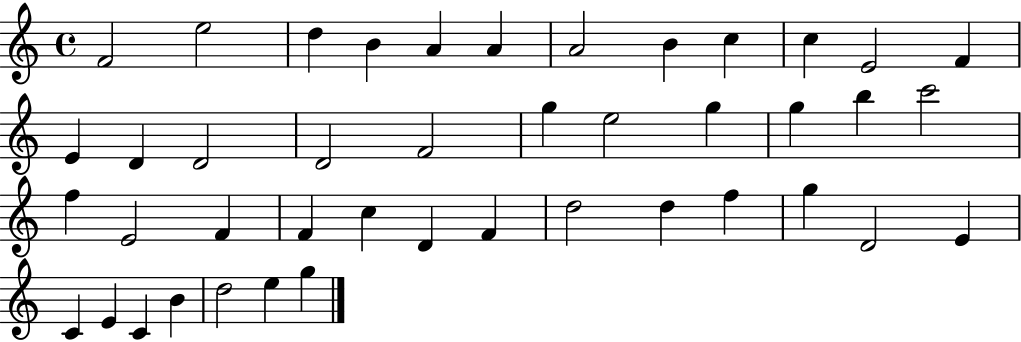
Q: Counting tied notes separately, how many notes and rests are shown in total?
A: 43